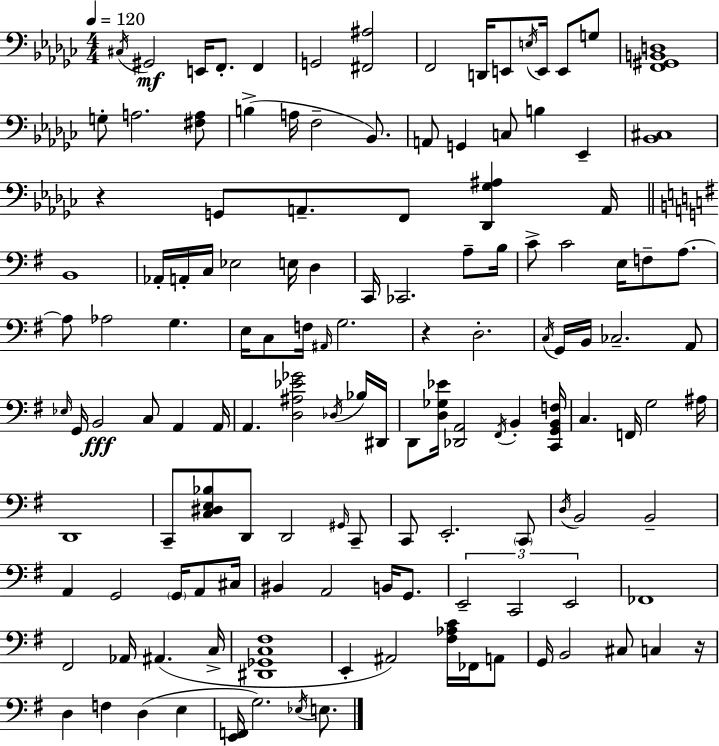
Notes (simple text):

{C#3/s} G#2/h E2/s F2/e. F2/q G2/h [F#2,A#3]/h F2/h D2/s E2/e {E3/s} E2/s E2/e G3/e [F2,G#2,B2,D3]/w G3/e A3/h. [F#3,A3]/e B3/q A3/s F3/h Bb2/e. A2/e G2/q C3/e B3/q Eb2/q [Bb2,C#3]/w R/q G2/e A2/e. F2/e [Db2,Gb3,A#3]/q A2/s B2/w Ab2/s A2/s C3/s Eb3/h E3/s D3/q C2/s Cb2/h. A3/e B3/s C4/e C4/h E3/s F3/e A3/e. A3/e Ab3/h G3/q. E3/s C3/e F3/s {A#2/s} G3/h. R/q D3/h. {C3/s} G2/s B2/s Cb3/h. A2/e {Eb3/s} G2/s B2/h C3/e A2/q A2/s A2/q. [D3,A#3,Eb4,Gb4]/h {Db3/s} Bb3/s D#2/s D2/e [D3,Gb3,Eb4]/s [Db2,A2]/h {F#2/s} B2/q [C2,G2,B2,F3]/s C3/q. F2/s G3/h A#3/s D2/w C2/e [C3,D#3,E3,Bb3]/e D2/e D2/h {G#2/s} C2/e C2/e E2/h. C2/e {D3/s} B2/h B2/h A2/q G2/h G2/s A2/e C#3/s B#2/q A2/h B2/s G2/e. 3(E2/h C2/h E2/h) Fb2/w F#2/h Ab2/s A#2/q. C3/s [D#2,Gb2,C3,F#3]/w E2/q A#2/h [F#3,Ab3,C4]/s Fb2/s A2/e G2/s B2/h C#3/e C3/q R/s D3/q F3/q D3/q E3/q [E2,F2]/s G3/h. {Eb3/s} E3/e.